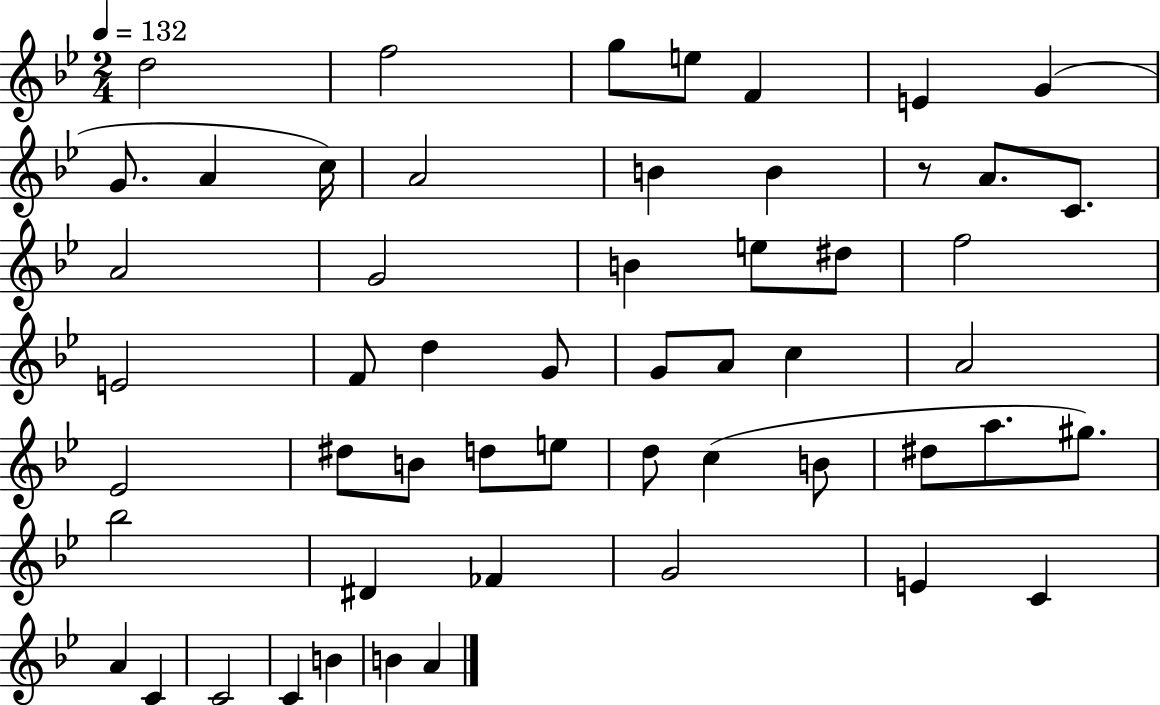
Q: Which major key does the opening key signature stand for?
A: Bb major